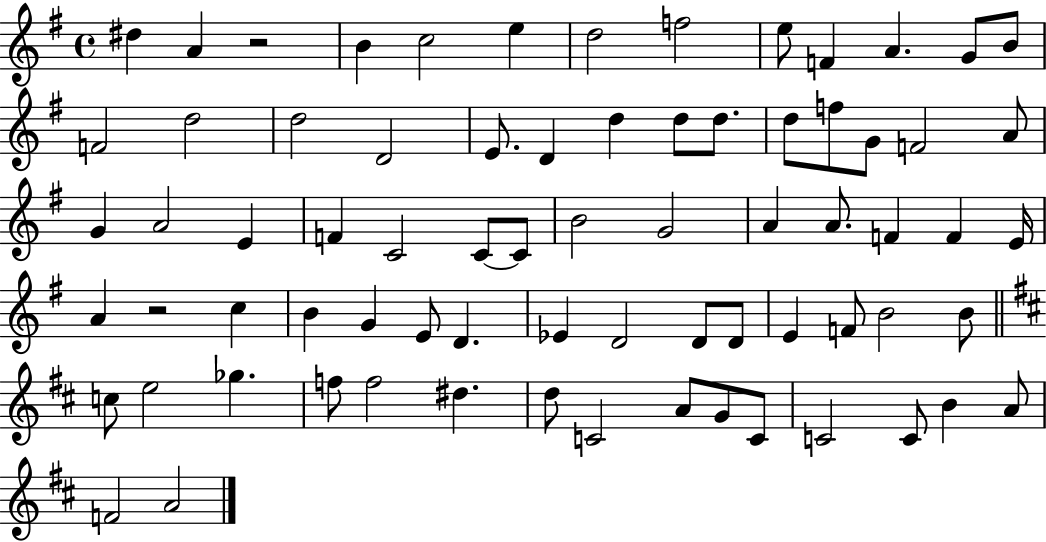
X:1
T:
M:C
L:1/8
K:G
^d2 A2 z4 | B2 c4 e2 | d4 =f4 | e =F2 A3 G B |
=F4 d4 | d4 D4 | E3/2 D2 d2 d d3/2 | d =f G =F4 A |
G2 A4 E2 | =F2 C4 C- C | B4 G4 | A2 A3/2 =F2 =F2 E/2 |
A2 z4 c2 | B2 G2 E D3 | _E2 D4 D D | E2 =F B4 B ||
K:D
=c e4 _g3 | =f =f4 ^d3 | d =C4 A G =C | =C4 =C B2 A |
=F4 A4 |]